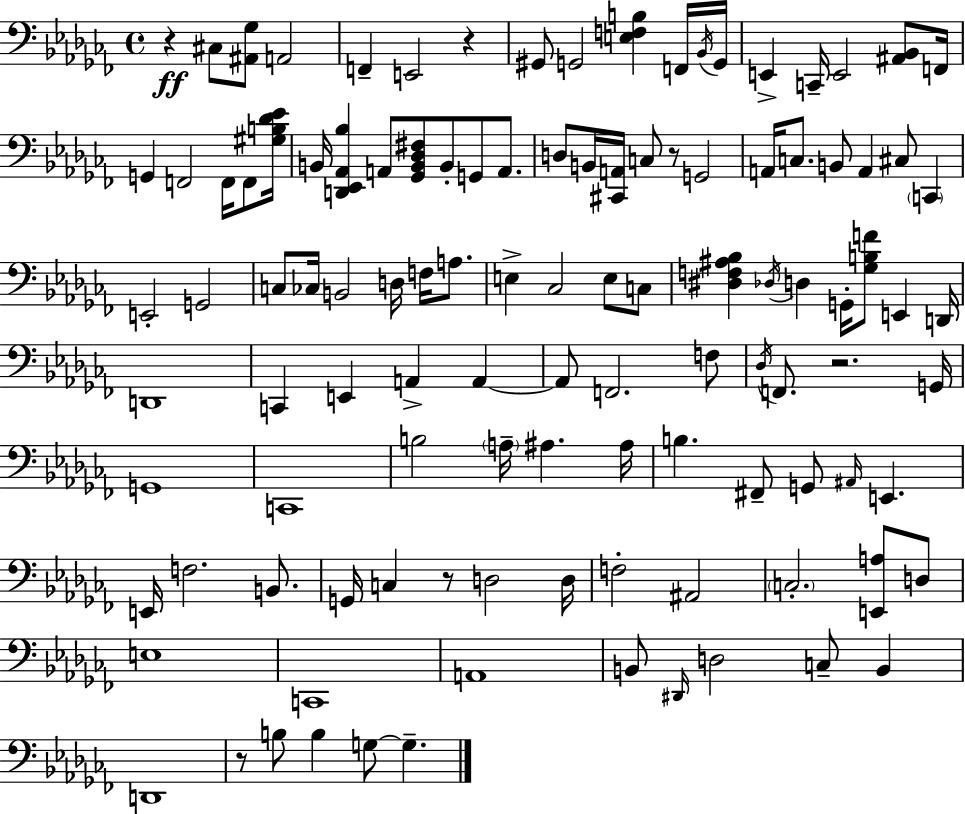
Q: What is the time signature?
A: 4/4